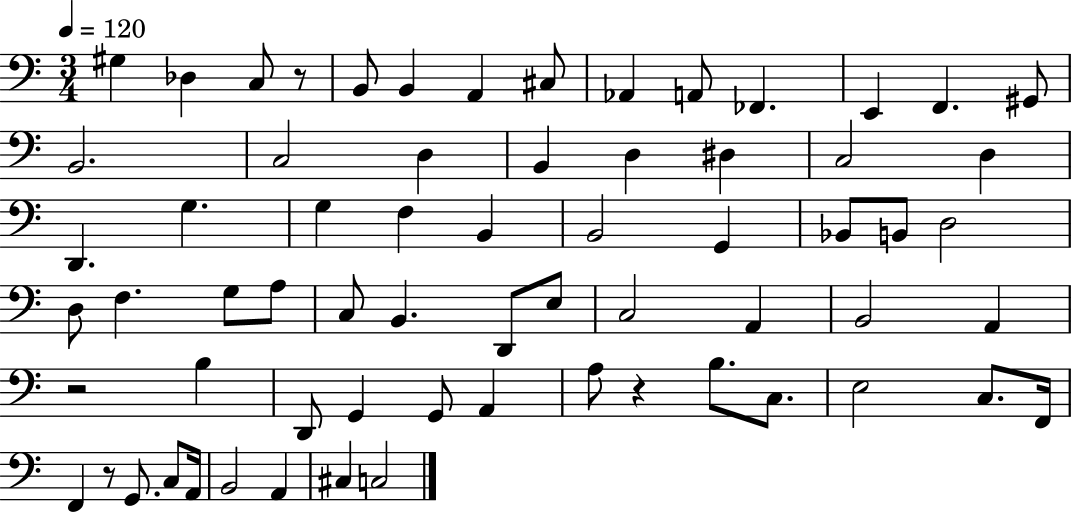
{
  \clef bass
  \numericTimeSignature
  \time 3/4
  \key c \major
  \tempo 4 = 120
  gis4 des4 c8 r8 | b,8 b,4 a,4 cis8 | aes,4 a,8 fes,4. | e,4 f,4. gis,8 | \break b,2. | c2 d4 | b,4 d4 dis4 | c2 d4 | \break d,4. g4. | g4 f4 b,4 | b,2 g,4 | bes,8 b,8 d2 | \break d8 f4. g8 a8 | c8 b,4. d,8 e8 | c2 a,4 | b,2 a,4 | \break r2 b4 | d,8 g,4 g,8 a,4 | a8 r4 b8. c8. | e2 c8. f,16 | \break f,4 r8 g,8. c8 a,16 | b,2 a,4 | cis4 c2 | \bar "|."
}